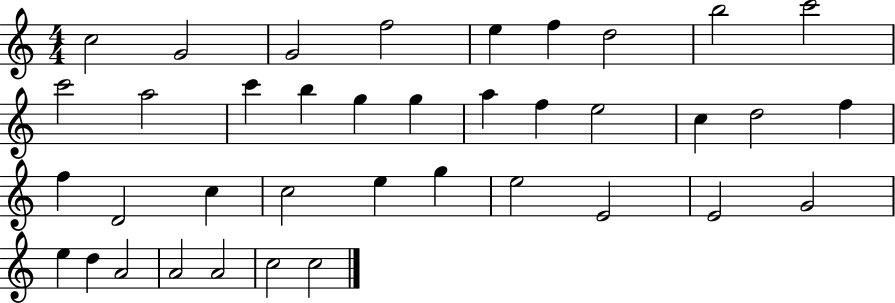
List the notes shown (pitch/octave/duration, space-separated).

C5/h G4/h G4/h F5/h E5/q F5/q D5/h B5/h C6/h C6/h A5/h C6/q B5/q G5/q G5/q A5/q F5/q E5/h C5/q D5/h F5/q F5/q D4/h C5/q C5/h E5/q G5/q E5/h E4/h E4/h G4/h E5/q D5/q A4/h A4/h A4/h C5/h C5/h